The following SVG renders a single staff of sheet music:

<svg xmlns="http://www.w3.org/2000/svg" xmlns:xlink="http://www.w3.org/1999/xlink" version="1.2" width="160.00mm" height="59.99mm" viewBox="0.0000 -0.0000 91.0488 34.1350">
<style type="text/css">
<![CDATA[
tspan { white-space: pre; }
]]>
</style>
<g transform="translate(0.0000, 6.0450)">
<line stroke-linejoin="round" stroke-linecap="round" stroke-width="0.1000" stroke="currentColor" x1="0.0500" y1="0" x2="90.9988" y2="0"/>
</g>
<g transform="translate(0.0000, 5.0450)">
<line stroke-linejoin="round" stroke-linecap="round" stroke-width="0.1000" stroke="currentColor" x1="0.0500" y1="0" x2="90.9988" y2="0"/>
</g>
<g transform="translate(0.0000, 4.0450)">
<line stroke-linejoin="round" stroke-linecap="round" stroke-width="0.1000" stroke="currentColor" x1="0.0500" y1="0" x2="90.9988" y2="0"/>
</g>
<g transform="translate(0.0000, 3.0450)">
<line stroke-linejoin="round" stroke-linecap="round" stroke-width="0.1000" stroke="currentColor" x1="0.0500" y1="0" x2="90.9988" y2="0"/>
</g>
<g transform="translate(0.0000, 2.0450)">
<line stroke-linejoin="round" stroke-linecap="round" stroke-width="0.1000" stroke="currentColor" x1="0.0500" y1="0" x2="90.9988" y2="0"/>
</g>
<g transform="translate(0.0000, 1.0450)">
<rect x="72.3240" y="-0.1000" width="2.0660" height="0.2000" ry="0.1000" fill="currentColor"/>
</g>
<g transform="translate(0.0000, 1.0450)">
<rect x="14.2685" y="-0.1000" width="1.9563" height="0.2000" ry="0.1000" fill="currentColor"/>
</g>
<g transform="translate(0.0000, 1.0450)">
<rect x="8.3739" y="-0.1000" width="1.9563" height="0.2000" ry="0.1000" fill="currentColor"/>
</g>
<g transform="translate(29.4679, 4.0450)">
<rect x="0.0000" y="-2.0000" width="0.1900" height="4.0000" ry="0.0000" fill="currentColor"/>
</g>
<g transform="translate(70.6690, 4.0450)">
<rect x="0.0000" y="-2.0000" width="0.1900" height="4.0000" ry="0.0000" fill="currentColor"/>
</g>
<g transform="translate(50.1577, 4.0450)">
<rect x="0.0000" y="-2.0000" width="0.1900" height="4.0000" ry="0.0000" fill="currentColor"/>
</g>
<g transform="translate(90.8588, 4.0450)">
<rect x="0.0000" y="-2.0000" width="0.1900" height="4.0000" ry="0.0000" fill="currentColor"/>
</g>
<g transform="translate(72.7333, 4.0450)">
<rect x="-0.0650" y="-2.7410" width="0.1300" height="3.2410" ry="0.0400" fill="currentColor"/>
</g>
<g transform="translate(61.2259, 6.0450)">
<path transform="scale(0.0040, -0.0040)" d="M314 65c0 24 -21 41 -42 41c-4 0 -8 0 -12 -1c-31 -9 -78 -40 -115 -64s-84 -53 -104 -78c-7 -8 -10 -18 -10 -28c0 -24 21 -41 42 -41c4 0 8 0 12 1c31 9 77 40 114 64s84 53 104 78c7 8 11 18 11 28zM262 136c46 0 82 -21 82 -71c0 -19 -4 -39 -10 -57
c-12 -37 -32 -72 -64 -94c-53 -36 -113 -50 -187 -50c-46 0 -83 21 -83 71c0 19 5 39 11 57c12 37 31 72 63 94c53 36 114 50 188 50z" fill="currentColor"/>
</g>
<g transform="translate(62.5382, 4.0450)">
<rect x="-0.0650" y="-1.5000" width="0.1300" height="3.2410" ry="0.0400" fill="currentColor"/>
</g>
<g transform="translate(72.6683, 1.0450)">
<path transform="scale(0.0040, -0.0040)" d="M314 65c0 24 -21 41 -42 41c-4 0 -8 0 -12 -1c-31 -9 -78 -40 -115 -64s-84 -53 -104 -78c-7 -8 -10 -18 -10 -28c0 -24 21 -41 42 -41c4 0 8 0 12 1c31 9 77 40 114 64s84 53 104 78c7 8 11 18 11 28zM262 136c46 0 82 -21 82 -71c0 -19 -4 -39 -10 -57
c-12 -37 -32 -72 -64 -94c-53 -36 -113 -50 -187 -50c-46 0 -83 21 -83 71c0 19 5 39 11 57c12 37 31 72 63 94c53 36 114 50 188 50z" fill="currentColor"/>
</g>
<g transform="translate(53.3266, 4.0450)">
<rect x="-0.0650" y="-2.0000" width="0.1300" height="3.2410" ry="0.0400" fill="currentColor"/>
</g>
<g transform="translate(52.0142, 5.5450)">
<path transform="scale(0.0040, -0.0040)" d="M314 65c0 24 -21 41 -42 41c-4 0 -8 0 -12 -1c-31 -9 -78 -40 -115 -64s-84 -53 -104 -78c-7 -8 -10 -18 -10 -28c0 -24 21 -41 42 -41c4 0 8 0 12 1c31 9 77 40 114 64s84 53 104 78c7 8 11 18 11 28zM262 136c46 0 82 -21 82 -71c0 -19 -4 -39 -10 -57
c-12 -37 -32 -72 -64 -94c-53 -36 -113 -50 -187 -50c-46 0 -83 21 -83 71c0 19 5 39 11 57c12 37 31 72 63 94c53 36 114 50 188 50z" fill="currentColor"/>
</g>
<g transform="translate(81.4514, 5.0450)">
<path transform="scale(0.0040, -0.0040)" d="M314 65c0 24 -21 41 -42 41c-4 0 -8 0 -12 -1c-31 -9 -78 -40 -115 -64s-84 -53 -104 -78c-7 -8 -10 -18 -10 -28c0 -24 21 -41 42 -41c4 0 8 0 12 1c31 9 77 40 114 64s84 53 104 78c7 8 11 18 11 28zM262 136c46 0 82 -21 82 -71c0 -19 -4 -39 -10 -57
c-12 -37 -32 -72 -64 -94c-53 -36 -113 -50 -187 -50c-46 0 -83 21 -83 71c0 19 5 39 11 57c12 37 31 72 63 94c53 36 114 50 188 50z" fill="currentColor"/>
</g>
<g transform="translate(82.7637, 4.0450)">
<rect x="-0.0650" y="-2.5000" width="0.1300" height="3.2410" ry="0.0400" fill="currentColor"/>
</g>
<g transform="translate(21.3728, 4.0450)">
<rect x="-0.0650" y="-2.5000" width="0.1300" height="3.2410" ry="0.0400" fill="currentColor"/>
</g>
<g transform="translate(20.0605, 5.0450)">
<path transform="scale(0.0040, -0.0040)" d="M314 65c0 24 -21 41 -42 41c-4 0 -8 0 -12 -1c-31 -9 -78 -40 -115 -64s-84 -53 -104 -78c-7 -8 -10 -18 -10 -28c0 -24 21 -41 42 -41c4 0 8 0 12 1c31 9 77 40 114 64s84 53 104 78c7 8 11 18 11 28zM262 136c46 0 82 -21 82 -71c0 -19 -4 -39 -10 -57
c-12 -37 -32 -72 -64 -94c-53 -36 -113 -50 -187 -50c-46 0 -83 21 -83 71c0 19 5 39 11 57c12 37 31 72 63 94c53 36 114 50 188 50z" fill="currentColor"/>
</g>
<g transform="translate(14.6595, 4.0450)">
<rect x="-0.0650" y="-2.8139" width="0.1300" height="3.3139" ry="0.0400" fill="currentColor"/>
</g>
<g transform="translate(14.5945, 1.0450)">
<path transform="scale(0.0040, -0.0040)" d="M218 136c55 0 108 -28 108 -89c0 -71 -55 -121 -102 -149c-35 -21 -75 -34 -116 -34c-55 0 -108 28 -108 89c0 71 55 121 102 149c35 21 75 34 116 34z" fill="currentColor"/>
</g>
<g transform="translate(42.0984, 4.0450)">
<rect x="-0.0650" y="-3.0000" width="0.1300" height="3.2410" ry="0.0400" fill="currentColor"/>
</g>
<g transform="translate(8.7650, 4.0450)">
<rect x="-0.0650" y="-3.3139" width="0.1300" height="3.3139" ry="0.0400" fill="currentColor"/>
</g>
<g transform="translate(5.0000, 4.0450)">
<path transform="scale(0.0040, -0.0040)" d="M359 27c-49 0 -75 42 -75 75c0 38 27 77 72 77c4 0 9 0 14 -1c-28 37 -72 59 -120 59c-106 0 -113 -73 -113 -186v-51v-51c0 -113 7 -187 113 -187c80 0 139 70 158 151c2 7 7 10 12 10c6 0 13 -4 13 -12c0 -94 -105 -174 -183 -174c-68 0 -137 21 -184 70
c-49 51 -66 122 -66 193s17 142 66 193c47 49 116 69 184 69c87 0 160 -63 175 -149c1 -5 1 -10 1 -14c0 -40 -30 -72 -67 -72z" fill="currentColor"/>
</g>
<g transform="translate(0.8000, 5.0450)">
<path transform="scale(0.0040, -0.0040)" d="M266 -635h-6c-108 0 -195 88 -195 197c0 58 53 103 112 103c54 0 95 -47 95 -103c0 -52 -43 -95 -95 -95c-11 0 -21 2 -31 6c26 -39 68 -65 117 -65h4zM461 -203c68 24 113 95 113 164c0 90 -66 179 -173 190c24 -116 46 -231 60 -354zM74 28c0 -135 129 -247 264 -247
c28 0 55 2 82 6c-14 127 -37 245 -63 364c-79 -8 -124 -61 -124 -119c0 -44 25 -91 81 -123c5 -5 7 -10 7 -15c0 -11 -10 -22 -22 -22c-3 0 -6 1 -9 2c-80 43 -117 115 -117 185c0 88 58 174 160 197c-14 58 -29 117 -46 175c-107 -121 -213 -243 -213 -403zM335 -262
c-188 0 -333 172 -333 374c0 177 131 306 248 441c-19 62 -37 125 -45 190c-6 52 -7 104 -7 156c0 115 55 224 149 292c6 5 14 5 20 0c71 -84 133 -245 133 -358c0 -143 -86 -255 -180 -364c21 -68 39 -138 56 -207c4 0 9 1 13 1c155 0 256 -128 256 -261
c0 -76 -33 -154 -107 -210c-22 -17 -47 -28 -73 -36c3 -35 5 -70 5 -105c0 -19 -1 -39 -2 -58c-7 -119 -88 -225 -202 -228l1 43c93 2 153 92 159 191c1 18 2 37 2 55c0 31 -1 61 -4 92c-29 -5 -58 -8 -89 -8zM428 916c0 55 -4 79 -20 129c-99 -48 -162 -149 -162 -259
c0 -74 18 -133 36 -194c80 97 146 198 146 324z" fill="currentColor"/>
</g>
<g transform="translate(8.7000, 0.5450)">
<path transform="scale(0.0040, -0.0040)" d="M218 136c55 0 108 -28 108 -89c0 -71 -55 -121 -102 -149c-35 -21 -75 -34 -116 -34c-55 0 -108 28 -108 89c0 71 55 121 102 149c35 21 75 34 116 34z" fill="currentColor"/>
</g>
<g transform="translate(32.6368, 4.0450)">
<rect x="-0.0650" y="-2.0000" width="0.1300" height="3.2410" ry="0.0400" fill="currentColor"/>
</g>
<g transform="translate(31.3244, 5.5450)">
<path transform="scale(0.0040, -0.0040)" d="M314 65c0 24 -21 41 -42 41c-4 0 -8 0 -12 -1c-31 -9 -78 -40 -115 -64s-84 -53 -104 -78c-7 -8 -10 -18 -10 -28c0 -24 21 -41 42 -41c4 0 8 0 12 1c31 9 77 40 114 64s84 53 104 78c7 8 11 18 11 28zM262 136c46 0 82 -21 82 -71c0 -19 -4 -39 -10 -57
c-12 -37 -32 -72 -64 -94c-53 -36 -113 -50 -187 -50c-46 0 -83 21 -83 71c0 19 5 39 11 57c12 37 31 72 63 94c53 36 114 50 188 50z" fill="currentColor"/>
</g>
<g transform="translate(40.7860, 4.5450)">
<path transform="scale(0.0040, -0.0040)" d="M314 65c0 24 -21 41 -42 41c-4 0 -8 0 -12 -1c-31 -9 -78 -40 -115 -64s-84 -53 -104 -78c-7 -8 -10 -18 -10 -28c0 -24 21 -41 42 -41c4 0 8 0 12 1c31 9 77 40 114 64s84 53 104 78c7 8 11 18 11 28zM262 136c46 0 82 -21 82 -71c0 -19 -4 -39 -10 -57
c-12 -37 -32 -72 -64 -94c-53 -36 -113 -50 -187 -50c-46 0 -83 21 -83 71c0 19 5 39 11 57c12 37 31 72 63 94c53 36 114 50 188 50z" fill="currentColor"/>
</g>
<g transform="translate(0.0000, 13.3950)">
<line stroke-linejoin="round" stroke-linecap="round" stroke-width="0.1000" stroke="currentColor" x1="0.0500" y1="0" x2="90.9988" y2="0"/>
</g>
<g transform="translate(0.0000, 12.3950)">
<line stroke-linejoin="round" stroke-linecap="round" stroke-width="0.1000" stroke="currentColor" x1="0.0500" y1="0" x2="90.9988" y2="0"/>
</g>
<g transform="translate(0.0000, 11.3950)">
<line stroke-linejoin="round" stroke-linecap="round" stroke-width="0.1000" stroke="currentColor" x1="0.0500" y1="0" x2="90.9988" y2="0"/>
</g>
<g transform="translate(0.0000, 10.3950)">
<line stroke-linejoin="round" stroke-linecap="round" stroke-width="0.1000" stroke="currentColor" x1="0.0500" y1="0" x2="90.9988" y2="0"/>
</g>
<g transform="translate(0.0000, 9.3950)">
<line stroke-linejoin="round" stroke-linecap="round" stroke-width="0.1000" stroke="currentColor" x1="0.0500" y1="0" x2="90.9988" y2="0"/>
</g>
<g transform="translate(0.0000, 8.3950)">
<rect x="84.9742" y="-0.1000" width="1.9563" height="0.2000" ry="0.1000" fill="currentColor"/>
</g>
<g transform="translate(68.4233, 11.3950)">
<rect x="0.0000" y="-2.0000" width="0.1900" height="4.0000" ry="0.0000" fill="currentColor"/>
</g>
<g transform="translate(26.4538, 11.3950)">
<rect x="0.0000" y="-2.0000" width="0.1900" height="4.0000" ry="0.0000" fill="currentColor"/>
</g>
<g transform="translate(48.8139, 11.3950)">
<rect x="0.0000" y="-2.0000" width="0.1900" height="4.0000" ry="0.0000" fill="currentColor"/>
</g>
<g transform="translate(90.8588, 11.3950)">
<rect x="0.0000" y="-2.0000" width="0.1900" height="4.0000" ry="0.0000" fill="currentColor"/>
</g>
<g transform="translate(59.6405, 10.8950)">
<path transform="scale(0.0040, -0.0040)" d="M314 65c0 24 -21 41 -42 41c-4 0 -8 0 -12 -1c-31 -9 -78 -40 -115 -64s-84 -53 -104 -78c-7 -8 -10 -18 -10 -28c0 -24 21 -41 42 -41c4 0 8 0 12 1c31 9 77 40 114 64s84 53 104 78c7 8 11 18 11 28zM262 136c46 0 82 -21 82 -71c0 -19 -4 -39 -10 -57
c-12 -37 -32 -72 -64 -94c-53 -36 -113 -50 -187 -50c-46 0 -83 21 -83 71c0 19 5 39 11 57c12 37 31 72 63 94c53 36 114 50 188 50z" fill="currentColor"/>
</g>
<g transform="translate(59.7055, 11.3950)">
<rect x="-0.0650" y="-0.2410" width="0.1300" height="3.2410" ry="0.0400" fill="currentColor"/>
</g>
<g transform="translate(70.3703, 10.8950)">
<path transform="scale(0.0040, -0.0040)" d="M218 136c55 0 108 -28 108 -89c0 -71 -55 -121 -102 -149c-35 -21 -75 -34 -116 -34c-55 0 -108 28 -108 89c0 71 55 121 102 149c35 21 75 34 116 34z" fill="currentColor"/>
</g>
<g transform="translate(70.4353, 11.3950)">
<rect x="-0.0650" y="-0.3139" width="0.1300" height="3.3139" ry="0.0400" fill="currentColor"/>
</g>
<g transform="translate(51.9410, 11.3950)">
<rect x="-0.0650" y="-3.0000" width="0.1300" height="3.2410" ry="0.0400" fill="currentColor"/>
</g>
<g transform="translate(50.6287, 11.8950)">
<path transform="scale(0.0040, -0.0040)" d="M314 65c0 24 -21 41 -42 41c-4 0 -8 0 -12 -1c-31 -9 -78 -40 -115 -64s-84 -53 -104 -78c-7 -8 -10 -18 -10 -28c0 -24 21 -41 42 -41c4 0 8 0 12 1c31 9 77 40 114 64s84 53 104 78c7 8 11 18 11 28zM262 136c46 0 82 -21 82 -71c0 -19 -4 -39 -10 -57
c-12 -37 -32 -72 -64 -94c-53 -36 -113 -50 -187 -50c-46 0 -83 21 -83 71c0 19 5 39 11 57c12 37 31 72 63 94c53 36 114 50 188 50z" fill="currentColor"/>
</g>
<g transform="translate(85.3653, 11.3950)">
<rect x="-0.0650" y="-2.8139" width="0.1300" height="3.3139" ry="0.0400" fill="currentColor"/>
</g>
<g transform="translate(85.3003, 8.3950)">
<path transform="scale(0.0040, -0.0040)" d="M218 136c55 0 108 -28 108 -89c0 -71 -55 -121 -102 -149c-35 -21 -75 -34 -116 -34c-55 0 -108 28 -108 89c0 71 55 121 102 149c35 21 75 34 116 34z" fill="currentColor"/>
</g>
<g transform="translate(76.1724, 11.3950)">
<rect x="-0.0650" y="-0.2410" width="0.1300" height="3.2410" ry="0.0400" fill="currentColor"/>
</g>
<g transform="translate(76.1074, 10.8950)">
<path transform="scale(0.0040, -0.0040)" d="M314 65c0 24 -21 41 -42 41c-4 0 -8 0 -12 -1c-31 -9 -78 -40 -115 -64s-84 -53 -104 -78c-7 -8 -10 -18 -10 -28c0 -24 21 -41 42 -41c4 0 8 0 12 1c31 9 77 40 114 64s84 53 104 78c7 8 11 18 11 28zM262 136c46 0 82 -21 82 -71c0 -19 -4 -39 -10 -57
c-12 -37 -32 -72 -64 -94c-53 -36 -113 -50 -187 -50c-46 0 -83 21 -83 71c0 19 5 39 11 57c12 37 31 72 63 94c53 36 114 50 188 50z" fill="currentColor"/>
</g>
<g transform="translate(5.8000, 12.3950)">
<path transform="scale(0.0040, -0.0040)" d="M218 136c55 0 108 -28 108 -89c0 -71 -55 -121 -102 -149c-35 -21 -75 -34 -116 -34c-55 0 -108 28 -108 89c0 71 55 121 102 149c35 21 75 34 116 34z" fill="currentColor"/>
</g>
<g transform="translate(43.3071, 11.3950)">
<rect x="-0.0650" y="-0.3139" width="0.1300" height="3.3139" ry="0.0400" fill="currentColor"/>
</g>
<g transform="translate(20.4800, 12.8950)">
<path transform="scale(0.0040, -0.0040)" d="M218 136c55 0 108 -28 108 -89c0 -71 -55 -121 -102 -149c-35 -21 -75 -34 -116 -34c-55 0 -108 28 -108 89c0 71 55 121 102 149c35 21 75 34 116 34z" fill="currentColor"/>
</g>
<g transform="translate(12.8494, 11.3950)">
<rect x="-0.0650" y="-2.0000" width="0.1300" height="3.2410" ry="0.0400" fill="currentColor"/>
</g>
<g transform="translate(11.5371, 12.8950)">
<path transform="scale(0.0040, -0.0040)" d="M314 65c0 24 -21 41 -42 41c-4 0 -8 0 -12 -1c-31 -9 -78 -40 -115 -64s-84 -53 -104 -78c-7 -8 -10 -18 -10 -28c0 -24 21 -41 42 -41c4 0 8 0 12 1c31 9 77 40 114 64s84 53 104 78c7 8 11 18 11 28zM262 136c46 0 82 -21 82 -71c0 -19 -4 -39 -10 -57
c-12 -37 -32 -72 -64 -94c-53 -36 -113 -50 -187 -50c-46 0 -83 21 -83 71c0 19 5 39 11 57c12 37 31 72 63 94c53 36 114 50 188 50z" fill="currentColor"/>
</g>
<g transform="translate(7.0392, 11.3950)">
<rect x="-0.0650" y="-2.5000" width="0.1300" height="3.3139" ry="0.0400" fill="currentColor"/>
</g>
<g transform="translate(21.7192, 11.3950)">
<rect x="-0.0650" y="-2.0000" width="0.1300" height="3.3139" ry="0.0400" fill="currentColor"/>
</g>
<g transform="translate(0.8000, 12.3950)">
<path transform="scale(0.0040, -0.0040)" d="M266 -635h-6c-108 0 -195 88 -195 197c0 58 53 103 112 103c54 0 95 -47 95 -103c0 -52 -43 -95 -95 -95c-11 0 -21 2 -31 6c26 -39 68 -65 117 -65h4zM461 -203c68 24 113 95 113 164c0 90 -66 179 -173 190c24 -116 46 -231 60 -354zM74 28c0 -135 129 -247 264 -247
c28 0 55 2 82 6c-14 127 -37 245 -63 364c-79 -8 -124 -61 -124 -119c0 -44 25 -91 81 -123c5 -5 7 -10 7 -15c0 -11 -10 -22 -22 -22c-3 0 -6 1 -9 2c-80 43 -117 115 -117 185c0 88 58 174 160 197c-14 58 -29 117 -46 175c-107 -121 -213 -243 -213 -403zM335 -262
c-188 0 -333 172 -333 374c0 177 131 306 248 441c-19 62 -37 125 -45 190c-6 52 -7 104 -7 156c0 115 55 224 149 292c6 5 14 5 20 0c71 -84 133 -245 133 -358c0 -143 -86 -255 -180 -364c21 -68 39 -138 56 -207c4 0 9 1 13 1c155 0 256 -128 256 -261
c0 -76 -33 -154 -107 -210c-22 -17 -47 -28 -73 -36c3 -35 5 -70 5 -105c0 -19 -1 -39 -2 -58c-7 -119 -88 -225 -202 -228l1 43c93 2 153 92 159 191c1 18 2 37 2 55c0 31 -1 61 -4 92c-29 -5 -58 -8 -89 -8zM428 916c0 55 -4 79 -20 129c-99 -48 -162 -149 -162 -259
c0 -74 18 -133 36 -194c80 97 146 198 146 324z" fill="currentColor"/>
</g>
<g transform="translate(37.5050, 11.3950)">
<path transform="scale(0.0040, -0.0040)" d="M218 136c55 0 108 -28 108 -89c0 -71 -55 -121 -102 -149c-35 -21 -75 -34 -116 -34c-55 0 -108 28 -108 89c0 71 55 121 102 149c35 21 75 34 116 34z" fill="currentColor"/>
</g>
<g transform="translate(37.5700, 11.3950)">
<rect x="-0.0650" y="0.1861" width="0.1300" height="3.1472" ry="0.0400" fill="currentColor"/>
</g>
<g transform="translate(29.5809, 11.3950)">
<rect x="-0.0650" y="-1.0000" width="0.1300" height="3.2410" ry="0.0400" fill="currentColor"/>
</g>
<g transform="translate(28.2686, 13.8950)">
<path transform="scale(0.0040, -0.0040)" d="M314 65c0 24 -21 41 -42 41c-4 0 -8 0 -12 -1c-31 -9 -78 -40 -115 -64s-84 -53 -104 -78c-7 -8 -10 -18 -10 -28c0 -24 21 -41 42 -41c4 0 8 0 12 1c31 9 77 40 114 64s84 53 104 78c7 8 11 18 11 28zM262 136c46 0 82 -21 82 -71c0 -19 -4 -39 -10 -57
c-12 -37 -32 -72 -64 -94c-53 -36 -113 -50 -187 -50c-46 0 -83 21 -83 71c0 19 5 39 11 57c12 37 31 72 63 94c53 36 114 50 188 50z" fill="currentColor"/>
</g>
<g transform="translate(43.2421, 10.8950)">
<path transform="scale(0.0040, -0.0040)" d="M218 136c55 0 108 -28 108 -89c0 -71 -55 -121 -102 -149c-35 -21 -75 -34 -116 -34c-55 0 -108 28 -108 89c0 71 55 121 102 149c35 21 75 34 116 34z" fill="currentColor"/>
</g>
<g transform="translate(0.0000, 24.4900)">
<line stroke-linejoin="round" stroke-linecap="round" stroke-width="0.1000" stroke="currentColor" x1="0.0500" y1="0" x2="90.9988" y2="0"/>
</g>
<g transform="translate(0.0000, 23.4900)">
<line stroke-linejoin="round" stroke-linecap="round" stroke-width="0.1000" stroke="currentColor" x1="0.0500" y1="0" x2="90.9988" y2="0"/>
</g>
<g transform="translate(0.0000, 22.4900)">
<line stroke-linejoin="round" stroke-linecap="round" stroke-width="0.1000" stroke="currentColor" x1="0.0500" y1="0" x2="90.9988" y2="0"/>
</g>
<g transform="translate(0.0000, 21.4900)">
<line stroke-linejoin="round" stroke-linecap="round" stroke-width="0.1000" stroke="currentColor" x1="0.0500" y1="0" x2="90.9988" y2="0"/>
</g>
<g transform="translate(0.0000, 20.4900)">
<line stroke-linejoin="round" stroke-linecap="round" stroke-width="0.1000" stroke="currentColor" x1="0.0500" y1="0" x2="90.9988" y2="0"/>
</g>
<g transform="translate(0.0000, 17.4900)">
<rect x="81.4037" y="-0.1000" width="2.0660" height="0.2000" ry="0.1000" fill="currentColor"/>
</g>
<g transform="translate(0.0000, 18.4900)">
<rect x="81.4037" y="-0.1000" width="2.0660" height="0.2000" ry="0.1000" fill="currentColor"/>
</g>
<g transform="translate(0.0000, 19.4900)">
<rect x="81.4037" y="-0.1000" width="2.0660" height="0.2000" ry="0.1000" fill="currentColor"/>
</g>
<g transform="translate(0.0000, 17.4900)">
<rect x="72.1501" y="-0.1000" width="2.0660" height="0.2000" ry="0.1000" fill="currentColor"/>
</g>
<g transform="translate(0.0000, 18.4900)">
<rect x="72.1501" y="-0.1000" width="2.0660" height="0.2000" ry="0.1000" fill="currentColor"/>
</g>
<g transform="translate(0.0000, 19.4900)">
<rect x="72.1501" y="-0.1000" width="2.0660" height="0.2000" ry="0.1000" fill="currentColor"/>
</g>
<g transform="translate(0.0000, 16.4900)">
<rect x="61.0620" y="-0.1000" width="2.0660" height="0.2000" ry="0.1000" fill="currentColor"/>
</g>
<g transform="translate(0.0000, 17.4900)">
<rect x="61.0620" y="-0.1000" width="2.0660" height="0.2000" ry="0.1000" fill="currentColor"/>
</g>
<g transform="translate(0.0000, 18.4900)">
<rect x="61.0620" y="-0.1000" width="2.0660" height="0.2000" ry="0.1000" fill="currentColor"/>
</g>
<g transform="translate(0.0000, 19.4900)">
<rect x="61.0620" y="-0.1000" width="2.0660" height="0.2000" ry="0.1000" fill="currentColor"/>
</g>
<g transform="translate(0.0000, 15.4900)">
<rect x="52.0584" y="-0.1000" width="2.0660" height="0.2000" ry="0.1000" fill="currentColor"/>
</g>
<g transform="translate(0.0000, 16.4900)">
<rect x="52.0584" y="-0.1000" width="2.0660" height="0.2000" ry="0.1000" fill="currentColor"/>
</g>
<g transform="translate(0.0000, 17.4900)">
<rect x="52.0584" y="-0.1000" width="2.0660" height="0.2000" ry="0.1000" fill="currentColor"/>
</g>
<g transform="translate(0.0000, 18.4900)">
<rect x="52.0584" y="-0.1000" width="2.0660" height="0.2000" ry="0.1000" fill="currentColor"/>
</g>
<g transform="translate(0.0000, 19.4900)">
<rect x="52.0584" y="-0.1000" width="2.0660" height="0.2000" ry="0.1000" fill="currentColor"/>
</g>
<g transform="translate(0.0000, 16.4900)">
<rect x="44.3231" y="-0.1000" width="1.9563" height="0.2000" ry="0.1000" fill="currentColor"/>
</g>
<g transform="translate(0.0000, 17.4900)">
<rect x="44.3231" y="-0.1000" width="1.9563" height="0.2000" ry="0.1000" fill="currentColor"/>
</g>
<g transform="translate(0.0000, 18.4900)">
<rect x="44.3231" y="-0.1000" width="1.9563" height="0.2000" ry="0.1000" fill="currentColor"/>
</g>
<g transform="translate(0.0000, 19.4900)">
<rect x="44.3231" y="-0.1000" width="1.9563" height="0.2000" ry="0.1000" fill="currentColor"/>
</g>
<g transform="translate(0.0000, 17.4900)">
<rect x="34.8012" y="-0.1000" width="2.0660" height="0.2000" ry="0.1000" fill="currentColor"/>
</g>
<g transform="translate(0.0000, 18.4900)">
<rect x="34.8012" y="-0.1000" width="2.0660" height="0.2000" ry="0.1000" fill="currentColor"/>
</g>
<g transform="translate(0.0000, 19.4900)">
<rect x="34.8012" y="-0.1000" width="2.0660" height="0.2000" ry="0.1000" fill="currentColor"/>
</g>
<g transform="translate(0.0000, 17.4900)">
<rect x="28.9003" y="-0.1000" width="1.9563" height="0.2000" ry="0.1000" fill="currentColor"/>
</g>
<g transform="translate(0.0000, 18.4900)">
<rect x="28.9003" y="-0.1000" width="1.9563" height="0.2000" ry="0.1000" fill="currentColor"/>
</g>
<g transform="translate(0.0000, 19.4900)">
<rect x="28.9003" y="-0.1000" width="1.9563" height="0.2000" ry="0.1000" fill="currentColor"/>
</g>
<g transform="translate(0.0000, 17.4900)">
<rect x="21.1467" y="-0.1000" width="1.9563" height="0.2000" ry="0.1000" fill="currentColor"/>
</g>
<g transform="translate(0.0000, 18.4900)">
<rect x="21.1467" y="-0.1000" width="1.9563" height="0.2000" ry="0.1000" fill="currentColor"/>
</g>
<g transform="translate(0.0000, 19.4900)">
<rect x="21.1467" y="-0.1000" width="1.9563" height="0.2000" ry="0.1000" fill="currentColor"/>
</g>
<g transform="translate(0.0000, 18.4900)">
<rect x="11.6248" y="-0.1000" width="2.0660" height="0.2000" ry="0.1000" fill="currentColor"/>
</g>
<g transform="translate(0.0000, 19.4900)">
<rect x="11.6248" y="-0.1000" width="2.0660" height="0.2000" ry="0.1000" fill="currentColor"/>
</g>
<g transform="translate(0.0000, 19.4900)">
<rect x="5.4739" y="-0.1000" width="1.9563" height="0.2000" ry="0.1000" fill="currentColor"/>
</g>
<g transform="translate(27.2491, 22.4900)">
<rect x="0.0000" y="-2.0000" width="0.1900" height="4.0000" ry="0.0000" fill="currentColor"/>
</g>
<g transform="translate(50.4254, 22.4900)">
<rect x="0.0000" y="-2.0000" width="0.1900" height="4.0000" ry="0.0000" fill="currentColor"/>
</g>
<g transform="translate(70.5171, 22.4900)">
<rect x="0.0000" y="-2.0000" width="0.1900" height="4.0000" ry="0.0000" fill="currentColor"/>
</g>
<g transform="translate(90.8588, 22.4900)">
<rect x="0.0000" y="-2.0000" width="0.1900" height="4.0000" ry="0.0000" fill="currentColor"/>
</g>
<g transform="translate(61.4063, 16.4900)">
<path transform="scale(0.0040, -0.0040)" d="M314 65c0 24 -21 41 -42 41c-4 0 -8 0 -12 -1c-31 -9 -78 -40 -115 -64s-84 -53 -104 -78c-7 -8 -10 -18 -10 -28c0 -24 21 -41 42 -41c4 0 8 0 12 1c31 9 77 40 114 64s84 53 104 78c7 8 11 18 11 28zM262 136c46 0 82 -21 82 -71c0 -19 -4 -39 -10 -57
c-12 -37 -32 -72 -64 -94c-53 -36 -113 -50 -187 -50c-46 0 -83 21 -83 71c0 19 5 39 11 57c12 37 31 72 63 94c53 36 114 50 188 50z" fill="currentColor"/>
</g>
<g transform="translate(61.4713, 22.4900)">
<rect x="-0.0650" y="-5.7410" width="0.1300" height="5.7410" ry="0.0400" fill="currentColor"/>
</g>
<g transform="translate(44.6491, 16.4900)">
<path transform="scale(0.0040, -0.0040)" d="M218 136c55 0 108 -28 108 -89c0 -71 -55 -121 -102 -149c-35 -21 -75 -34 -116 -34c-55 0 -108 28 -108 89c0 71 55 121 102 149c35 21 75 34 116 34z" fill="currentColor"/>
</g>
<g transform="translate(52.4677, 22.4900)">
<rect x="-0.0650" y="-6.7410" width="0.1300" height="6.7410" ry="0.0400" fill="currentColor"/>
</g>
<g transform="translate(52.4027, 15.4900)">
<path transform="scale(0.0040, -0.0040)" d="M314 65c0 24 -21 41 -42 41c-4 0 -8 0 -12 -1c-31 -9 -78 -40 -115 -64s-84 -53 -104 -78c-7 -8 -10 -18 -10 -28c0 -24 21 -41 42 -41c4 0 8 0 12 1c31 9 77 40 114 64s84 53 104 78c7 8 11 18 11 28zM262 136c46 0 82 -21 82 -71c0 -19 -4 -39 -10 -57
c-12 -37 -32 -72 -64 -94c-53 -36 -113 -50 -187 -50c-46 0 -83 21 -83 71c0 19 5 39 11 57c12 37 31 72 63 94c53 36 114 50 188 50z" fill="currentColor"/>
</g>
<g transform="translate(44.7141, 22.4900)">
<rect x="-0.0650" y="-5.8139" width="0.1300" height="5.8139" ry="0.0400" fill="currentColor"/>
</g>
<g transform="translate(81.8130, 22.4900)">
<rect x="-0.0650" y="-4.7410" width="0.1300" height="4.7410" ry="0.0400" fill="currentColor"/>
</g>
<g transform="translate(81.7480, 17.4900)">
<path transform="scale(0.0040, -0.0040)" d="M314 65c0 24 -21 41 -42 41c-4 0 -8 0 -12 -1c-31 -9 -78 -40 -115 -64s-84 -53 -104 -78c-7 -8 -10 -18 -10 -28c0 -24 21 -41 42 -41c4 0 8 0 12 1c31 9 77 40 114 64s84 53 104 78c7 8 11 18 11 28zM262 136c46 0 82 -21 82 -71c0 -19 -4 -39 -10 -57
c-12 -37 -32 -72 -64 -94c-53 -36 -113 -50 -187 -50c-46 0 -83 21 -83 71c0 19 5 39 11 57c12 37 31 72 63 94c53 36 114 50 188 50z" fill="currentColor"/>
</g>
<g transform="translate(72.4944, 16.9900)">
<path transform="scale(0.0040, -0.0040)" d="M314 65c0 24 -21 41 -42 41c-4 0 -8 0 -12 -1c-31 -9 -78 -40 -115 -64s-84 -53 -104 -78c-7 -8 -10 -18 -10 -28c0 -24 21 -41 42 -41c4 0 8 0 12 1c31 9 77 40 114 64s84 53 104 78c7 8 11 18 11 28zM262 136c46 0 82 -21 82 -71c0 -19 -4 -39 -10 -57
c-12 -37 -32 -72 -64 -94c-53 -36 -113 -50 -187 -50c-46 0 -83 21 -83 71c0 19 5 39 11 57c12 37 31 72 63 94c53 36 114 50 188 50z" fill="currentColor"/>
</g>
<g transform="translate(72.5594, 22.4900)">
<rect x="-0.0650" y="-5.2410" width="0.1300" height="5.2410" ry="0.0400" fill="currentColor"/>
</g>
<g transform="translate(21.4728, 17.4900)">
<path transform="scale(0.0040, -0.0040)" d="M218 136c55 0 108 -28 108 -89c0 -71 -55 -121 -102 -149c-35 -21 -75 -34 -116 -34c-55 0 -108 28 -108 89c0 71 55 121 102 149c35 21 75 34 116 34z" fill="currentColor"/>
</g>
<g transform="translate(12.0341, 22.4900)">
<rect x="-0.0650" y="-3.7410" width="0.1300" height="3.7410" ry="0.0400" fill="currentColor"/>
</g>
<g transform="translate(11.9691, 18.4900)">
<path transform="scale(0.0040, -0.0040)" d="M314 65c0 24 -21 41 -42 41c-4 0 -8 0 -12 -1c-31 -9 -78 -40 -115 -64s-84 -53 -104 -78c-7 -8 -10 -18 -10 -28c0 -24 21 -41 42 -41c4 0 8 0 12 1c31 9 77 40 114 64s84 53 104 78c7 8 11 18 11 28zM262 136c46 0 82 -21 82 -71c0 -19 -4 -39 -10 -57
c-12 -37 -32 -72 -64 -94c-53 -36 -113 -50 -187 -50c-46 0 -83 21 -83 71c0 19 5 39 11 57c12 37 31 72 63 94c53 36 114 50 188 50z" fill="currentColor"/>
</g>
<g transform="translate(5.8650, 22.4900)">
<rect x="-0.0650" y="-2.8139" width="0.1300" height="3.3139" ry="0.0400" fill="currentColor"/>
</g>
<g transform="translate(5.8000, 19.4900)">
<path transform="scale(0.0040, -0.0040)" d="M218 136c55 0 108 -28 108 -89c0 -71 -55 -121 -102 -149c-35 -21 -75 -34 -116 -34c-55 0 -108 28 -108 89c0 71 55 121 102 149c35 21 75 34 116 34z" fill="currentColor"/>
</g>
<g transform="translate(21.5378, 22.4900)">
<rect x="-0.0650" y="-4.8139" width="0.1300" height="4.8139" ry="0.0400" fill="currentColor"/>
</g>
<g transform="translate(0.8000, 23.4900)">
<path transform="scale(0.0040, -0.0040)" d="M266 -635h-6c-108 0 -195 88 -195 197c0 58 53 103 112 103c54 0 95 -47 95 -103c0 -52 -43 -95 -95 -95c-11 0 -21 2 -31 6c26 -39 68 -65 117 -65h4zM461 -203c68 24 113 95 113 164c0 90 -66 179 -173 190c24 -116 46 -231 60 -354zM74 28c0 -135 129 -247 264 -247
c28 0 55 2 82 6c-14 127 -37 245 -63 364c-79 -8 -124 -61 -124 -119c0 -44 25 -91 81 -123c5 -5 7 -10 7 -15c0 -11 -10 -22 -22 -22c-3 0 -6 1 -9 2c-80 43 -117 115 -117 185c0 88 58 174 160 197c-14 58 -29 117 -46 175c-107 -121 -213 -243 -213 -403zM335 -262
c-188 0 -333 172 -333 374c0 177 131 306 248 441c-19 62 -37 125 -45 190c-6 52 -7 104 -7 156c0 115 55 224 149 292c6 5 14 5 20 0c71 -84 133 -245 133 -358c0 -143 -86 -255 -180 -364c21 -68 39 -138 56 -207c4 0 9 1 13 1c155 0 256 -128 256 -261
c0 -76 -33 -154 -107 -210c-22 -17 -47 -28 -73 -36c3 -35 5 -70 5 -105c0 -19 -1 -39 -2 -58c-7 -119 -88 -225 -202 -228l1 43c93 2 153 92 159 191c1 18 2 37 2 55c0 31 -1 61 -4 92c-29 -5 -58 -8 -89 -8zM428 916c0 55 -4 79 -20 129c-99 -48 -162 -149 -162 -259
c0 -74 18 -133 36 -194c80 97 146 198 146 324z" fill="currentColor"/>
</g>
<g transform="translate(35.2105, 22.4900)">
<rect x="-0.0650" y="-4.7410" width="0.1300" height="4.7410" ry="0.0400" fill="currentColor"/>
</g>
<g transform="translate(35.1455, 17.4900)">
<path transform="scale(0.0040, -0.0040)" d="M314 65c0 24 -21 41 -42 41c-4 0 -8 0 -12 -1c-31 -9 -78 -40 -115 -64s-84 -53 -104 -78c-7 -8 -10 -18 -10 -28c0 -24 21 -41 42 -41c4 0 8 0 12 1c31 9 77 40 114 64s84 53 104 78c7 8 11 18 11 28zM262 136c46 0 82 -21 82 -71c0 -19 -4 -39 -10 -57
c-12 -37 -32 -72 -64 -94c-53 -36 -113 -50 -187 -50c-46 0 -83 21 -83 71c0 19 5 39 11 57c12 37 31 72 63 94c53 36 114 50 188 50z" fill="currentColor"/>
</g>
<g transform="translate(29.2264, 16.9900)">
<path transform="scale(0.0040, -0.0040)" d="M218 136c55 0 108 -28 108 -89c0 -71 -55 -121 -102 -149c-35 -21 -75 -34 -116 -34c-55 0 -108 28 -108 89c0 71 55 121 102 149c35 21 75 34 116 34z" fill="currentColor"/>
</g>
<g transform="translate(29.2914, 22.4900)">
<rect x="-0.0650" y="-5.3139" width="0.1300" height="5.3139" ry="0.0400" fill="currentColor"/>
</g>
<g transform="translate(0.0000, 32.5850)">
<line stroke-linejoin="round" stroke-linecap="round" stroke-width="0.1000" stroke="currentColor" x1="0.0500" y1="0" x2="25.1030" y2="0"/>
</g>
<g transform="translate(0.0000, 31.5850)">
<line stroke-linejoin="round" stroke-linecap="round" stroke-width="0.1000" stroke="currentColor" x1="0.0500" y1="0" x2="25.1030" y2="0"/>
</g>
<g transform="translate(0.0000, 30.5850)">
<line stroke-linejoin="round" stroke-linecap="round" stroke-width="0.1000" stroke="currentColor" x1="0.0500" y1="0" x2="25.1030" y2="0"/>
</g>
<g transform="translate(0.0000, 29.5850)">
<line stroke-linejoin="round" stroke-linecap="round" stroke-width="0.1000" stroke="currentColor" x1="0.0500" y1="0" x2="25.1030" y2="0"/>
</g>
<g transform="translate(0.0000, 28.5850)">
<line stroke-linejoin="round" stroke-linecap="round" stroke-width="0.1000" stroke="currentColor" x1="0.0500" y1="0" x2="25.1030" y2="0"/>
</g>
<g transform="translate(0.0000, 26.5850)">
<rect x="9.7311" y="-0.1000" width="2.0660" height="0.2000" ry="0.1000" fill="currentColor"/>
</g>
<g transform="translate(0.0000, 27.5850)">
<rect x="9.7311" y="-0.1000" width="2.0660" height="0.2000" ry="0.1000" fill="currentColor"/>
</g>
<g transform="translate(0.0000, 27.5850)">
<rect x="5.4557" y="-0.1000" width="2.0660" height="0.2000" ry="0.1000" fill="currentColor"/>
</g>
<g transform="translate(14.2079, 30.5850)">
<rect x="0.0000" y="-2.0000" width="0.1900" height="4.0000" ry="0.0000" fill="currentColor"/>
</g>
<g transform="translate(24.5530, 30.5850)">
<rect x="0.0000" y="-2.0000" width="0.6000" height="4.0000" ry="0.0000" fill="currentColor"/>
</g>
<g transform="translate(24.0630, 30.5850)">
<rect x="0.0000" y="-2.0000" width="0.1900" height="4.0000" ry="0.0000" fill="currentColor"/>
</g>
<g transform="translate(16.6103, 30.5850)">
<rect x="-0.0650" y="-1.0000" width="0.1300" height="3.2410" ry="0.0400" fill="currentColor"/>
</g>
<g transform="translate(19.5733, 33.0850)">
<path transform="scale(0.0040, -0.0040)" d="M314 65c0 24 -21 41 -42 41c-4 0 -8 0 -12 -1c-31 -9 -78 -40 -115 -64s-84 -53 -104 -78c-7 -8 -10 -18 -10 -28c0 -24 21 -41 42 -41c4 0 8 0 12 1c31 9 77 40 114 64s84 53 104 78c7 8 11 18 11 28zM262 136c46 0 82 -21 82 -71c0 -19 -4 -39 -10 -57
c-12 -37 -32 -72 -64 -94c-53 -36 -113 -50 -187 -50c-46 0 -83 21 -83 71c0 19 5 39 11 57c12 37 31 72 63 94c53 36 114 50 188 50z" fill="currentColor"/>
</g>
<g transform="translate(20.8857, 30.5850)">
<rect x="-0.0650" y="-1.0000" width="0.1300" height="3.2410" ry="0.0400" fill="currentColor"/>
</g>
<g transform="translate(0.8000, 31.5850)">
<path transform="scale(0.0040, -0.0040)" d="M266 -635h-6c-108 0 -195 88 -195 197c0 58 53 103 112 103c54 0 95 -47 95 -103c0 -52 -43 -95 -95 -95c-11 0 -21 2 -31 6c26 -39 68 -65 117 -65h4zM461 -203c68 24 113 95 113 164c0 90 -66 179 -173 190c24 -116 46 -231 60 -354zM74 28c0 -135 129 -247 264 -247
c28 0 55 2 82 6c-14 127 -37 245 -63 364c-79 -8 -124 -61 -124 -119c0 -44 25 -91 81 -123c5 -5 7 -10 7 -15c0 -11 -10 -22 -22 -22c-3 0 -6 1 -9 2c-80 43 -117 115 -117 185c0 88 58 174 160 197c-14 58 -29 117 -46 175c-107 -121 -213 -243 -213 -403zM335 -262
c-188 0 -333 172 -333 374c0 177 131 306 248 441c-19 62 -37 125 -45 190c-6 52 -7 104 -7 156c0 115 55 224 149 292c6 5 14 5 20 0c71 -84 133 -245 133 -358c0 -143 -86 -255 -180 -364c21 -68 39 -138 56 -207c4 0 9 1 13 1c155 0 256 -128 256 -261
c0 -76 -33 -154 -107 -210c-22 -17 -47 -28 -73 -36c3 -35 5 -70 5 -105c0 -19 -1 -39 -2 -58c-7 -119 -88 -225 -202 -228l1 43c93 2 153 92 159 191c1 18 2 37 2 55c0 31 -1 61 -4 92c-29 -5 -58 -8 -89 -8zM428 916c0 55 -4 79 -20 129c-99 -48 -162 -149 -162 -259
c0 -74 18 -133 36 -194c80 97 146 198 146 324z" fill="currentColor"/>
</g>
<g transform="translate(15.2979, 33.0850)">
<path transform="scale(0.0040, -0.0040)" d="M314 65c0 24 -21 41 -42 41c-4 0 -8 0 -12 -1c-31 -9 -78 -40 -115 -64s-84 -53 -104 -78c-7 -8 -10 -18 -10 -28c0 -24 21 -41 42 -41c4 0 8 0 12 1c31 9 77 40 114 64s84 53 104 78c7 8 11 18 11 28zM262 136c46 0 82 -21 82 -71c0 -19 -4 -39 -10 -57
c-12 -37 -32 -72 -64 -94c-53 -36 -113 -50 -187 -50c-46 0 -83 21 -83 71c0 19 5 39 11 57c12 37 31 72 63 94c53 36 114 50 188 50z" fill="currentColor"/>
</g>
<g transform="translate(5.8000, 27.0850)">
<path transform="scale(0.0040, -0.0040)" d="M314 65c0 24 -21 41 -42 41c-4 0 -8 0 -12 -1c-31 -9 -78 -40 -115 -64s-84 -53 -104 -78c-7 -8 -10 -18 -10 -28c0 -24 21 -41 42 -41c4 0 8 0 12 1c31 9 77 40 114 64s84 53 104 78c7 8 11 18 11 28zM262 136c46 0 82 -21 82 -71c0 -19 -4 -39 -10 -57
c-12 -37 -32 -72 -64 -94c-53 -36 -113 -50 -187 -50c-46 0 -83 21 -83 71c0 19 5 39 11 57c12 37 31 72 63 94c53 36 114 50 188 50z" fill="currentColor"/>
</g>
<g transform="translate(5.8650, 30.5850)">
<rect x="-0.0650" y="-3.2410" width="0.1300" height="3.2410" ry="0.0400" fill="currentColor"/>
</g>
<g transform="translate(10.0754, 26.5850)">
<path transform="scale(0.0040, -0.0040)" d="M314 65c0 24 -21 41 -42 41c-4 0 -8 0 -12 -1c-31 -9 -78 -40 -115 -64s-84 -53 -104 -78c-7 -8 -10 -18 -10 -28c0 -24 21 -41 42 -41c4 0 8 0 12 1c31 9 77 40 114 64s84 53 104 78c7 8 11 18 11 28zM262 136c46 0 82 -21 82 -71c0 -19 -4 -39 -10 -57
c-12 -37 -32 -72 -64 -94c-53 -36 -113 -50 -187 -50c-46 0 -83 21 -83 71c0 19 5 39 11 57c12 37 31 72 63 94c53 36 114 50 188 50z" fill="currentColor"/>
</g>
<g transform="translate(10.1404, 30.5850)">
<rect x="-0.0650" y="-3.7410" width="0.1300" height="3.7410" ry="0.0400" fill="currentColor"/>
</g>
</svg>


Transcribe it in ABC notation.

X:1
T:
M:C
L:1/8
K:C
b2 a2 G4 | F4 A4 | F4 E4 | a4 G4 |
G2 F4 F2 | D4 B2 c2 | A4 c4 | c2 c4 a2 |
a2 c'4 e'2 | f'2 e'4 g'2 | b'4 g'4 | f'4 e'4 |
b4 c'4 | D4 D4 |]